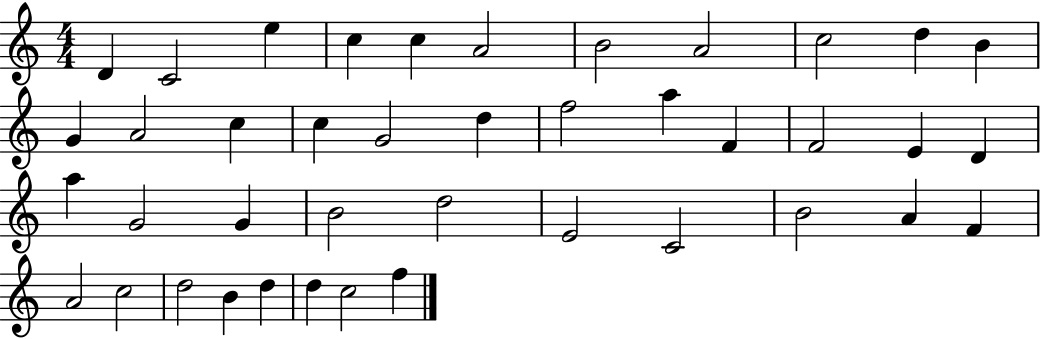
X:1
T:
M:4/4
L:1/8
K:C
D2 C4 e2 | c2 c2 A4 | B4 A4 | c4 d2 B2 |
G2 A4 c2 | c2 G4 d2 | f4 a2 F2 | F4 E2 D2 |
a2 G4 G2 | B4 d4 | E4 C4 | B4 A2 F2 |
A4 c4 | d4 B2 d2 | d2 c4 f2 |]